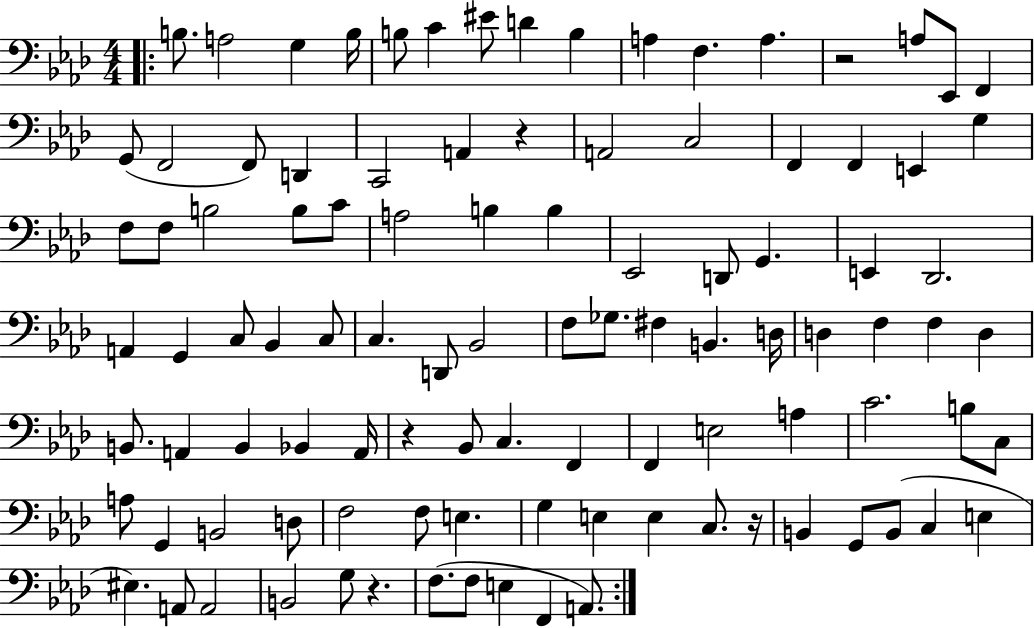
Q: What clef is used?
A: bass